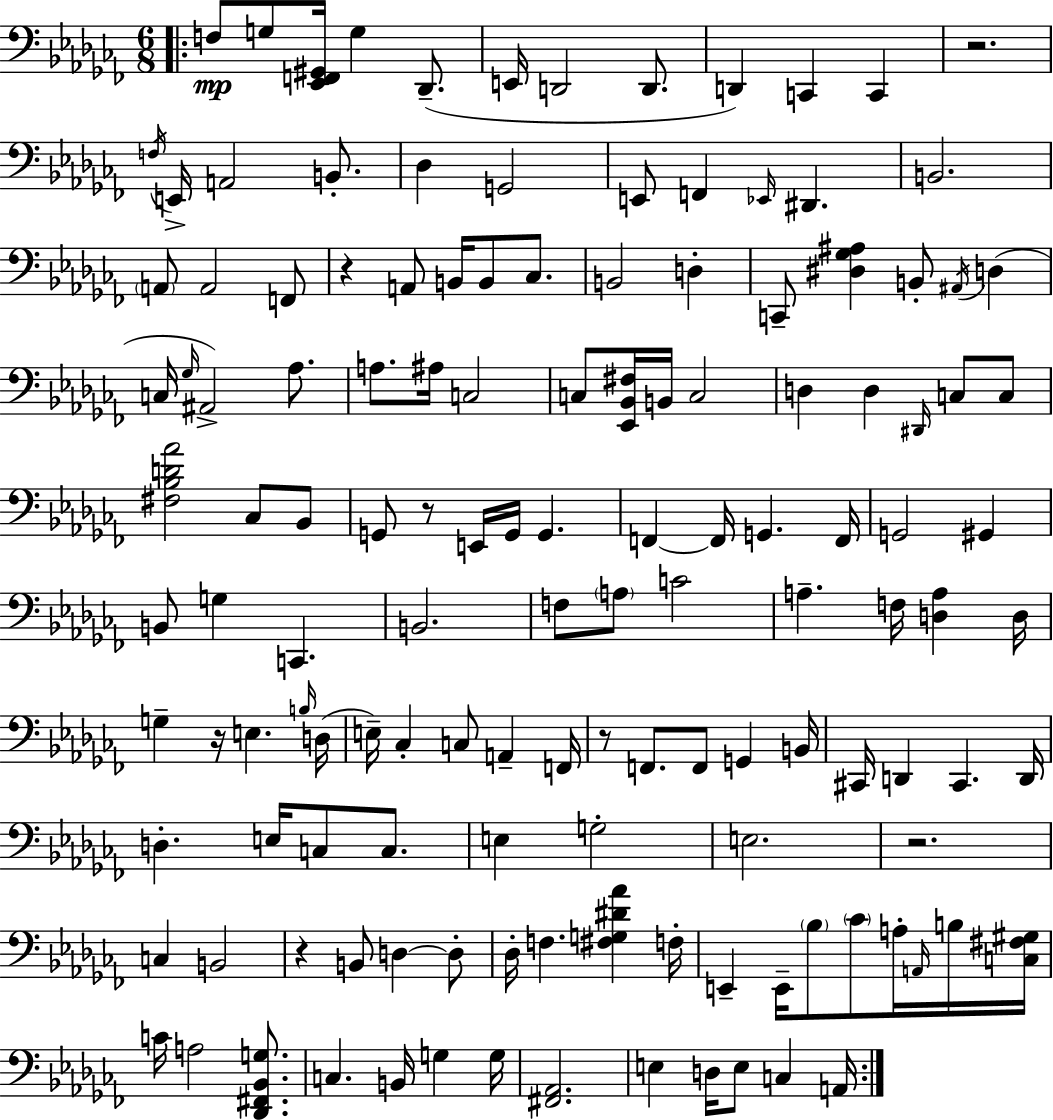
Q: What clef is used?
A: bass